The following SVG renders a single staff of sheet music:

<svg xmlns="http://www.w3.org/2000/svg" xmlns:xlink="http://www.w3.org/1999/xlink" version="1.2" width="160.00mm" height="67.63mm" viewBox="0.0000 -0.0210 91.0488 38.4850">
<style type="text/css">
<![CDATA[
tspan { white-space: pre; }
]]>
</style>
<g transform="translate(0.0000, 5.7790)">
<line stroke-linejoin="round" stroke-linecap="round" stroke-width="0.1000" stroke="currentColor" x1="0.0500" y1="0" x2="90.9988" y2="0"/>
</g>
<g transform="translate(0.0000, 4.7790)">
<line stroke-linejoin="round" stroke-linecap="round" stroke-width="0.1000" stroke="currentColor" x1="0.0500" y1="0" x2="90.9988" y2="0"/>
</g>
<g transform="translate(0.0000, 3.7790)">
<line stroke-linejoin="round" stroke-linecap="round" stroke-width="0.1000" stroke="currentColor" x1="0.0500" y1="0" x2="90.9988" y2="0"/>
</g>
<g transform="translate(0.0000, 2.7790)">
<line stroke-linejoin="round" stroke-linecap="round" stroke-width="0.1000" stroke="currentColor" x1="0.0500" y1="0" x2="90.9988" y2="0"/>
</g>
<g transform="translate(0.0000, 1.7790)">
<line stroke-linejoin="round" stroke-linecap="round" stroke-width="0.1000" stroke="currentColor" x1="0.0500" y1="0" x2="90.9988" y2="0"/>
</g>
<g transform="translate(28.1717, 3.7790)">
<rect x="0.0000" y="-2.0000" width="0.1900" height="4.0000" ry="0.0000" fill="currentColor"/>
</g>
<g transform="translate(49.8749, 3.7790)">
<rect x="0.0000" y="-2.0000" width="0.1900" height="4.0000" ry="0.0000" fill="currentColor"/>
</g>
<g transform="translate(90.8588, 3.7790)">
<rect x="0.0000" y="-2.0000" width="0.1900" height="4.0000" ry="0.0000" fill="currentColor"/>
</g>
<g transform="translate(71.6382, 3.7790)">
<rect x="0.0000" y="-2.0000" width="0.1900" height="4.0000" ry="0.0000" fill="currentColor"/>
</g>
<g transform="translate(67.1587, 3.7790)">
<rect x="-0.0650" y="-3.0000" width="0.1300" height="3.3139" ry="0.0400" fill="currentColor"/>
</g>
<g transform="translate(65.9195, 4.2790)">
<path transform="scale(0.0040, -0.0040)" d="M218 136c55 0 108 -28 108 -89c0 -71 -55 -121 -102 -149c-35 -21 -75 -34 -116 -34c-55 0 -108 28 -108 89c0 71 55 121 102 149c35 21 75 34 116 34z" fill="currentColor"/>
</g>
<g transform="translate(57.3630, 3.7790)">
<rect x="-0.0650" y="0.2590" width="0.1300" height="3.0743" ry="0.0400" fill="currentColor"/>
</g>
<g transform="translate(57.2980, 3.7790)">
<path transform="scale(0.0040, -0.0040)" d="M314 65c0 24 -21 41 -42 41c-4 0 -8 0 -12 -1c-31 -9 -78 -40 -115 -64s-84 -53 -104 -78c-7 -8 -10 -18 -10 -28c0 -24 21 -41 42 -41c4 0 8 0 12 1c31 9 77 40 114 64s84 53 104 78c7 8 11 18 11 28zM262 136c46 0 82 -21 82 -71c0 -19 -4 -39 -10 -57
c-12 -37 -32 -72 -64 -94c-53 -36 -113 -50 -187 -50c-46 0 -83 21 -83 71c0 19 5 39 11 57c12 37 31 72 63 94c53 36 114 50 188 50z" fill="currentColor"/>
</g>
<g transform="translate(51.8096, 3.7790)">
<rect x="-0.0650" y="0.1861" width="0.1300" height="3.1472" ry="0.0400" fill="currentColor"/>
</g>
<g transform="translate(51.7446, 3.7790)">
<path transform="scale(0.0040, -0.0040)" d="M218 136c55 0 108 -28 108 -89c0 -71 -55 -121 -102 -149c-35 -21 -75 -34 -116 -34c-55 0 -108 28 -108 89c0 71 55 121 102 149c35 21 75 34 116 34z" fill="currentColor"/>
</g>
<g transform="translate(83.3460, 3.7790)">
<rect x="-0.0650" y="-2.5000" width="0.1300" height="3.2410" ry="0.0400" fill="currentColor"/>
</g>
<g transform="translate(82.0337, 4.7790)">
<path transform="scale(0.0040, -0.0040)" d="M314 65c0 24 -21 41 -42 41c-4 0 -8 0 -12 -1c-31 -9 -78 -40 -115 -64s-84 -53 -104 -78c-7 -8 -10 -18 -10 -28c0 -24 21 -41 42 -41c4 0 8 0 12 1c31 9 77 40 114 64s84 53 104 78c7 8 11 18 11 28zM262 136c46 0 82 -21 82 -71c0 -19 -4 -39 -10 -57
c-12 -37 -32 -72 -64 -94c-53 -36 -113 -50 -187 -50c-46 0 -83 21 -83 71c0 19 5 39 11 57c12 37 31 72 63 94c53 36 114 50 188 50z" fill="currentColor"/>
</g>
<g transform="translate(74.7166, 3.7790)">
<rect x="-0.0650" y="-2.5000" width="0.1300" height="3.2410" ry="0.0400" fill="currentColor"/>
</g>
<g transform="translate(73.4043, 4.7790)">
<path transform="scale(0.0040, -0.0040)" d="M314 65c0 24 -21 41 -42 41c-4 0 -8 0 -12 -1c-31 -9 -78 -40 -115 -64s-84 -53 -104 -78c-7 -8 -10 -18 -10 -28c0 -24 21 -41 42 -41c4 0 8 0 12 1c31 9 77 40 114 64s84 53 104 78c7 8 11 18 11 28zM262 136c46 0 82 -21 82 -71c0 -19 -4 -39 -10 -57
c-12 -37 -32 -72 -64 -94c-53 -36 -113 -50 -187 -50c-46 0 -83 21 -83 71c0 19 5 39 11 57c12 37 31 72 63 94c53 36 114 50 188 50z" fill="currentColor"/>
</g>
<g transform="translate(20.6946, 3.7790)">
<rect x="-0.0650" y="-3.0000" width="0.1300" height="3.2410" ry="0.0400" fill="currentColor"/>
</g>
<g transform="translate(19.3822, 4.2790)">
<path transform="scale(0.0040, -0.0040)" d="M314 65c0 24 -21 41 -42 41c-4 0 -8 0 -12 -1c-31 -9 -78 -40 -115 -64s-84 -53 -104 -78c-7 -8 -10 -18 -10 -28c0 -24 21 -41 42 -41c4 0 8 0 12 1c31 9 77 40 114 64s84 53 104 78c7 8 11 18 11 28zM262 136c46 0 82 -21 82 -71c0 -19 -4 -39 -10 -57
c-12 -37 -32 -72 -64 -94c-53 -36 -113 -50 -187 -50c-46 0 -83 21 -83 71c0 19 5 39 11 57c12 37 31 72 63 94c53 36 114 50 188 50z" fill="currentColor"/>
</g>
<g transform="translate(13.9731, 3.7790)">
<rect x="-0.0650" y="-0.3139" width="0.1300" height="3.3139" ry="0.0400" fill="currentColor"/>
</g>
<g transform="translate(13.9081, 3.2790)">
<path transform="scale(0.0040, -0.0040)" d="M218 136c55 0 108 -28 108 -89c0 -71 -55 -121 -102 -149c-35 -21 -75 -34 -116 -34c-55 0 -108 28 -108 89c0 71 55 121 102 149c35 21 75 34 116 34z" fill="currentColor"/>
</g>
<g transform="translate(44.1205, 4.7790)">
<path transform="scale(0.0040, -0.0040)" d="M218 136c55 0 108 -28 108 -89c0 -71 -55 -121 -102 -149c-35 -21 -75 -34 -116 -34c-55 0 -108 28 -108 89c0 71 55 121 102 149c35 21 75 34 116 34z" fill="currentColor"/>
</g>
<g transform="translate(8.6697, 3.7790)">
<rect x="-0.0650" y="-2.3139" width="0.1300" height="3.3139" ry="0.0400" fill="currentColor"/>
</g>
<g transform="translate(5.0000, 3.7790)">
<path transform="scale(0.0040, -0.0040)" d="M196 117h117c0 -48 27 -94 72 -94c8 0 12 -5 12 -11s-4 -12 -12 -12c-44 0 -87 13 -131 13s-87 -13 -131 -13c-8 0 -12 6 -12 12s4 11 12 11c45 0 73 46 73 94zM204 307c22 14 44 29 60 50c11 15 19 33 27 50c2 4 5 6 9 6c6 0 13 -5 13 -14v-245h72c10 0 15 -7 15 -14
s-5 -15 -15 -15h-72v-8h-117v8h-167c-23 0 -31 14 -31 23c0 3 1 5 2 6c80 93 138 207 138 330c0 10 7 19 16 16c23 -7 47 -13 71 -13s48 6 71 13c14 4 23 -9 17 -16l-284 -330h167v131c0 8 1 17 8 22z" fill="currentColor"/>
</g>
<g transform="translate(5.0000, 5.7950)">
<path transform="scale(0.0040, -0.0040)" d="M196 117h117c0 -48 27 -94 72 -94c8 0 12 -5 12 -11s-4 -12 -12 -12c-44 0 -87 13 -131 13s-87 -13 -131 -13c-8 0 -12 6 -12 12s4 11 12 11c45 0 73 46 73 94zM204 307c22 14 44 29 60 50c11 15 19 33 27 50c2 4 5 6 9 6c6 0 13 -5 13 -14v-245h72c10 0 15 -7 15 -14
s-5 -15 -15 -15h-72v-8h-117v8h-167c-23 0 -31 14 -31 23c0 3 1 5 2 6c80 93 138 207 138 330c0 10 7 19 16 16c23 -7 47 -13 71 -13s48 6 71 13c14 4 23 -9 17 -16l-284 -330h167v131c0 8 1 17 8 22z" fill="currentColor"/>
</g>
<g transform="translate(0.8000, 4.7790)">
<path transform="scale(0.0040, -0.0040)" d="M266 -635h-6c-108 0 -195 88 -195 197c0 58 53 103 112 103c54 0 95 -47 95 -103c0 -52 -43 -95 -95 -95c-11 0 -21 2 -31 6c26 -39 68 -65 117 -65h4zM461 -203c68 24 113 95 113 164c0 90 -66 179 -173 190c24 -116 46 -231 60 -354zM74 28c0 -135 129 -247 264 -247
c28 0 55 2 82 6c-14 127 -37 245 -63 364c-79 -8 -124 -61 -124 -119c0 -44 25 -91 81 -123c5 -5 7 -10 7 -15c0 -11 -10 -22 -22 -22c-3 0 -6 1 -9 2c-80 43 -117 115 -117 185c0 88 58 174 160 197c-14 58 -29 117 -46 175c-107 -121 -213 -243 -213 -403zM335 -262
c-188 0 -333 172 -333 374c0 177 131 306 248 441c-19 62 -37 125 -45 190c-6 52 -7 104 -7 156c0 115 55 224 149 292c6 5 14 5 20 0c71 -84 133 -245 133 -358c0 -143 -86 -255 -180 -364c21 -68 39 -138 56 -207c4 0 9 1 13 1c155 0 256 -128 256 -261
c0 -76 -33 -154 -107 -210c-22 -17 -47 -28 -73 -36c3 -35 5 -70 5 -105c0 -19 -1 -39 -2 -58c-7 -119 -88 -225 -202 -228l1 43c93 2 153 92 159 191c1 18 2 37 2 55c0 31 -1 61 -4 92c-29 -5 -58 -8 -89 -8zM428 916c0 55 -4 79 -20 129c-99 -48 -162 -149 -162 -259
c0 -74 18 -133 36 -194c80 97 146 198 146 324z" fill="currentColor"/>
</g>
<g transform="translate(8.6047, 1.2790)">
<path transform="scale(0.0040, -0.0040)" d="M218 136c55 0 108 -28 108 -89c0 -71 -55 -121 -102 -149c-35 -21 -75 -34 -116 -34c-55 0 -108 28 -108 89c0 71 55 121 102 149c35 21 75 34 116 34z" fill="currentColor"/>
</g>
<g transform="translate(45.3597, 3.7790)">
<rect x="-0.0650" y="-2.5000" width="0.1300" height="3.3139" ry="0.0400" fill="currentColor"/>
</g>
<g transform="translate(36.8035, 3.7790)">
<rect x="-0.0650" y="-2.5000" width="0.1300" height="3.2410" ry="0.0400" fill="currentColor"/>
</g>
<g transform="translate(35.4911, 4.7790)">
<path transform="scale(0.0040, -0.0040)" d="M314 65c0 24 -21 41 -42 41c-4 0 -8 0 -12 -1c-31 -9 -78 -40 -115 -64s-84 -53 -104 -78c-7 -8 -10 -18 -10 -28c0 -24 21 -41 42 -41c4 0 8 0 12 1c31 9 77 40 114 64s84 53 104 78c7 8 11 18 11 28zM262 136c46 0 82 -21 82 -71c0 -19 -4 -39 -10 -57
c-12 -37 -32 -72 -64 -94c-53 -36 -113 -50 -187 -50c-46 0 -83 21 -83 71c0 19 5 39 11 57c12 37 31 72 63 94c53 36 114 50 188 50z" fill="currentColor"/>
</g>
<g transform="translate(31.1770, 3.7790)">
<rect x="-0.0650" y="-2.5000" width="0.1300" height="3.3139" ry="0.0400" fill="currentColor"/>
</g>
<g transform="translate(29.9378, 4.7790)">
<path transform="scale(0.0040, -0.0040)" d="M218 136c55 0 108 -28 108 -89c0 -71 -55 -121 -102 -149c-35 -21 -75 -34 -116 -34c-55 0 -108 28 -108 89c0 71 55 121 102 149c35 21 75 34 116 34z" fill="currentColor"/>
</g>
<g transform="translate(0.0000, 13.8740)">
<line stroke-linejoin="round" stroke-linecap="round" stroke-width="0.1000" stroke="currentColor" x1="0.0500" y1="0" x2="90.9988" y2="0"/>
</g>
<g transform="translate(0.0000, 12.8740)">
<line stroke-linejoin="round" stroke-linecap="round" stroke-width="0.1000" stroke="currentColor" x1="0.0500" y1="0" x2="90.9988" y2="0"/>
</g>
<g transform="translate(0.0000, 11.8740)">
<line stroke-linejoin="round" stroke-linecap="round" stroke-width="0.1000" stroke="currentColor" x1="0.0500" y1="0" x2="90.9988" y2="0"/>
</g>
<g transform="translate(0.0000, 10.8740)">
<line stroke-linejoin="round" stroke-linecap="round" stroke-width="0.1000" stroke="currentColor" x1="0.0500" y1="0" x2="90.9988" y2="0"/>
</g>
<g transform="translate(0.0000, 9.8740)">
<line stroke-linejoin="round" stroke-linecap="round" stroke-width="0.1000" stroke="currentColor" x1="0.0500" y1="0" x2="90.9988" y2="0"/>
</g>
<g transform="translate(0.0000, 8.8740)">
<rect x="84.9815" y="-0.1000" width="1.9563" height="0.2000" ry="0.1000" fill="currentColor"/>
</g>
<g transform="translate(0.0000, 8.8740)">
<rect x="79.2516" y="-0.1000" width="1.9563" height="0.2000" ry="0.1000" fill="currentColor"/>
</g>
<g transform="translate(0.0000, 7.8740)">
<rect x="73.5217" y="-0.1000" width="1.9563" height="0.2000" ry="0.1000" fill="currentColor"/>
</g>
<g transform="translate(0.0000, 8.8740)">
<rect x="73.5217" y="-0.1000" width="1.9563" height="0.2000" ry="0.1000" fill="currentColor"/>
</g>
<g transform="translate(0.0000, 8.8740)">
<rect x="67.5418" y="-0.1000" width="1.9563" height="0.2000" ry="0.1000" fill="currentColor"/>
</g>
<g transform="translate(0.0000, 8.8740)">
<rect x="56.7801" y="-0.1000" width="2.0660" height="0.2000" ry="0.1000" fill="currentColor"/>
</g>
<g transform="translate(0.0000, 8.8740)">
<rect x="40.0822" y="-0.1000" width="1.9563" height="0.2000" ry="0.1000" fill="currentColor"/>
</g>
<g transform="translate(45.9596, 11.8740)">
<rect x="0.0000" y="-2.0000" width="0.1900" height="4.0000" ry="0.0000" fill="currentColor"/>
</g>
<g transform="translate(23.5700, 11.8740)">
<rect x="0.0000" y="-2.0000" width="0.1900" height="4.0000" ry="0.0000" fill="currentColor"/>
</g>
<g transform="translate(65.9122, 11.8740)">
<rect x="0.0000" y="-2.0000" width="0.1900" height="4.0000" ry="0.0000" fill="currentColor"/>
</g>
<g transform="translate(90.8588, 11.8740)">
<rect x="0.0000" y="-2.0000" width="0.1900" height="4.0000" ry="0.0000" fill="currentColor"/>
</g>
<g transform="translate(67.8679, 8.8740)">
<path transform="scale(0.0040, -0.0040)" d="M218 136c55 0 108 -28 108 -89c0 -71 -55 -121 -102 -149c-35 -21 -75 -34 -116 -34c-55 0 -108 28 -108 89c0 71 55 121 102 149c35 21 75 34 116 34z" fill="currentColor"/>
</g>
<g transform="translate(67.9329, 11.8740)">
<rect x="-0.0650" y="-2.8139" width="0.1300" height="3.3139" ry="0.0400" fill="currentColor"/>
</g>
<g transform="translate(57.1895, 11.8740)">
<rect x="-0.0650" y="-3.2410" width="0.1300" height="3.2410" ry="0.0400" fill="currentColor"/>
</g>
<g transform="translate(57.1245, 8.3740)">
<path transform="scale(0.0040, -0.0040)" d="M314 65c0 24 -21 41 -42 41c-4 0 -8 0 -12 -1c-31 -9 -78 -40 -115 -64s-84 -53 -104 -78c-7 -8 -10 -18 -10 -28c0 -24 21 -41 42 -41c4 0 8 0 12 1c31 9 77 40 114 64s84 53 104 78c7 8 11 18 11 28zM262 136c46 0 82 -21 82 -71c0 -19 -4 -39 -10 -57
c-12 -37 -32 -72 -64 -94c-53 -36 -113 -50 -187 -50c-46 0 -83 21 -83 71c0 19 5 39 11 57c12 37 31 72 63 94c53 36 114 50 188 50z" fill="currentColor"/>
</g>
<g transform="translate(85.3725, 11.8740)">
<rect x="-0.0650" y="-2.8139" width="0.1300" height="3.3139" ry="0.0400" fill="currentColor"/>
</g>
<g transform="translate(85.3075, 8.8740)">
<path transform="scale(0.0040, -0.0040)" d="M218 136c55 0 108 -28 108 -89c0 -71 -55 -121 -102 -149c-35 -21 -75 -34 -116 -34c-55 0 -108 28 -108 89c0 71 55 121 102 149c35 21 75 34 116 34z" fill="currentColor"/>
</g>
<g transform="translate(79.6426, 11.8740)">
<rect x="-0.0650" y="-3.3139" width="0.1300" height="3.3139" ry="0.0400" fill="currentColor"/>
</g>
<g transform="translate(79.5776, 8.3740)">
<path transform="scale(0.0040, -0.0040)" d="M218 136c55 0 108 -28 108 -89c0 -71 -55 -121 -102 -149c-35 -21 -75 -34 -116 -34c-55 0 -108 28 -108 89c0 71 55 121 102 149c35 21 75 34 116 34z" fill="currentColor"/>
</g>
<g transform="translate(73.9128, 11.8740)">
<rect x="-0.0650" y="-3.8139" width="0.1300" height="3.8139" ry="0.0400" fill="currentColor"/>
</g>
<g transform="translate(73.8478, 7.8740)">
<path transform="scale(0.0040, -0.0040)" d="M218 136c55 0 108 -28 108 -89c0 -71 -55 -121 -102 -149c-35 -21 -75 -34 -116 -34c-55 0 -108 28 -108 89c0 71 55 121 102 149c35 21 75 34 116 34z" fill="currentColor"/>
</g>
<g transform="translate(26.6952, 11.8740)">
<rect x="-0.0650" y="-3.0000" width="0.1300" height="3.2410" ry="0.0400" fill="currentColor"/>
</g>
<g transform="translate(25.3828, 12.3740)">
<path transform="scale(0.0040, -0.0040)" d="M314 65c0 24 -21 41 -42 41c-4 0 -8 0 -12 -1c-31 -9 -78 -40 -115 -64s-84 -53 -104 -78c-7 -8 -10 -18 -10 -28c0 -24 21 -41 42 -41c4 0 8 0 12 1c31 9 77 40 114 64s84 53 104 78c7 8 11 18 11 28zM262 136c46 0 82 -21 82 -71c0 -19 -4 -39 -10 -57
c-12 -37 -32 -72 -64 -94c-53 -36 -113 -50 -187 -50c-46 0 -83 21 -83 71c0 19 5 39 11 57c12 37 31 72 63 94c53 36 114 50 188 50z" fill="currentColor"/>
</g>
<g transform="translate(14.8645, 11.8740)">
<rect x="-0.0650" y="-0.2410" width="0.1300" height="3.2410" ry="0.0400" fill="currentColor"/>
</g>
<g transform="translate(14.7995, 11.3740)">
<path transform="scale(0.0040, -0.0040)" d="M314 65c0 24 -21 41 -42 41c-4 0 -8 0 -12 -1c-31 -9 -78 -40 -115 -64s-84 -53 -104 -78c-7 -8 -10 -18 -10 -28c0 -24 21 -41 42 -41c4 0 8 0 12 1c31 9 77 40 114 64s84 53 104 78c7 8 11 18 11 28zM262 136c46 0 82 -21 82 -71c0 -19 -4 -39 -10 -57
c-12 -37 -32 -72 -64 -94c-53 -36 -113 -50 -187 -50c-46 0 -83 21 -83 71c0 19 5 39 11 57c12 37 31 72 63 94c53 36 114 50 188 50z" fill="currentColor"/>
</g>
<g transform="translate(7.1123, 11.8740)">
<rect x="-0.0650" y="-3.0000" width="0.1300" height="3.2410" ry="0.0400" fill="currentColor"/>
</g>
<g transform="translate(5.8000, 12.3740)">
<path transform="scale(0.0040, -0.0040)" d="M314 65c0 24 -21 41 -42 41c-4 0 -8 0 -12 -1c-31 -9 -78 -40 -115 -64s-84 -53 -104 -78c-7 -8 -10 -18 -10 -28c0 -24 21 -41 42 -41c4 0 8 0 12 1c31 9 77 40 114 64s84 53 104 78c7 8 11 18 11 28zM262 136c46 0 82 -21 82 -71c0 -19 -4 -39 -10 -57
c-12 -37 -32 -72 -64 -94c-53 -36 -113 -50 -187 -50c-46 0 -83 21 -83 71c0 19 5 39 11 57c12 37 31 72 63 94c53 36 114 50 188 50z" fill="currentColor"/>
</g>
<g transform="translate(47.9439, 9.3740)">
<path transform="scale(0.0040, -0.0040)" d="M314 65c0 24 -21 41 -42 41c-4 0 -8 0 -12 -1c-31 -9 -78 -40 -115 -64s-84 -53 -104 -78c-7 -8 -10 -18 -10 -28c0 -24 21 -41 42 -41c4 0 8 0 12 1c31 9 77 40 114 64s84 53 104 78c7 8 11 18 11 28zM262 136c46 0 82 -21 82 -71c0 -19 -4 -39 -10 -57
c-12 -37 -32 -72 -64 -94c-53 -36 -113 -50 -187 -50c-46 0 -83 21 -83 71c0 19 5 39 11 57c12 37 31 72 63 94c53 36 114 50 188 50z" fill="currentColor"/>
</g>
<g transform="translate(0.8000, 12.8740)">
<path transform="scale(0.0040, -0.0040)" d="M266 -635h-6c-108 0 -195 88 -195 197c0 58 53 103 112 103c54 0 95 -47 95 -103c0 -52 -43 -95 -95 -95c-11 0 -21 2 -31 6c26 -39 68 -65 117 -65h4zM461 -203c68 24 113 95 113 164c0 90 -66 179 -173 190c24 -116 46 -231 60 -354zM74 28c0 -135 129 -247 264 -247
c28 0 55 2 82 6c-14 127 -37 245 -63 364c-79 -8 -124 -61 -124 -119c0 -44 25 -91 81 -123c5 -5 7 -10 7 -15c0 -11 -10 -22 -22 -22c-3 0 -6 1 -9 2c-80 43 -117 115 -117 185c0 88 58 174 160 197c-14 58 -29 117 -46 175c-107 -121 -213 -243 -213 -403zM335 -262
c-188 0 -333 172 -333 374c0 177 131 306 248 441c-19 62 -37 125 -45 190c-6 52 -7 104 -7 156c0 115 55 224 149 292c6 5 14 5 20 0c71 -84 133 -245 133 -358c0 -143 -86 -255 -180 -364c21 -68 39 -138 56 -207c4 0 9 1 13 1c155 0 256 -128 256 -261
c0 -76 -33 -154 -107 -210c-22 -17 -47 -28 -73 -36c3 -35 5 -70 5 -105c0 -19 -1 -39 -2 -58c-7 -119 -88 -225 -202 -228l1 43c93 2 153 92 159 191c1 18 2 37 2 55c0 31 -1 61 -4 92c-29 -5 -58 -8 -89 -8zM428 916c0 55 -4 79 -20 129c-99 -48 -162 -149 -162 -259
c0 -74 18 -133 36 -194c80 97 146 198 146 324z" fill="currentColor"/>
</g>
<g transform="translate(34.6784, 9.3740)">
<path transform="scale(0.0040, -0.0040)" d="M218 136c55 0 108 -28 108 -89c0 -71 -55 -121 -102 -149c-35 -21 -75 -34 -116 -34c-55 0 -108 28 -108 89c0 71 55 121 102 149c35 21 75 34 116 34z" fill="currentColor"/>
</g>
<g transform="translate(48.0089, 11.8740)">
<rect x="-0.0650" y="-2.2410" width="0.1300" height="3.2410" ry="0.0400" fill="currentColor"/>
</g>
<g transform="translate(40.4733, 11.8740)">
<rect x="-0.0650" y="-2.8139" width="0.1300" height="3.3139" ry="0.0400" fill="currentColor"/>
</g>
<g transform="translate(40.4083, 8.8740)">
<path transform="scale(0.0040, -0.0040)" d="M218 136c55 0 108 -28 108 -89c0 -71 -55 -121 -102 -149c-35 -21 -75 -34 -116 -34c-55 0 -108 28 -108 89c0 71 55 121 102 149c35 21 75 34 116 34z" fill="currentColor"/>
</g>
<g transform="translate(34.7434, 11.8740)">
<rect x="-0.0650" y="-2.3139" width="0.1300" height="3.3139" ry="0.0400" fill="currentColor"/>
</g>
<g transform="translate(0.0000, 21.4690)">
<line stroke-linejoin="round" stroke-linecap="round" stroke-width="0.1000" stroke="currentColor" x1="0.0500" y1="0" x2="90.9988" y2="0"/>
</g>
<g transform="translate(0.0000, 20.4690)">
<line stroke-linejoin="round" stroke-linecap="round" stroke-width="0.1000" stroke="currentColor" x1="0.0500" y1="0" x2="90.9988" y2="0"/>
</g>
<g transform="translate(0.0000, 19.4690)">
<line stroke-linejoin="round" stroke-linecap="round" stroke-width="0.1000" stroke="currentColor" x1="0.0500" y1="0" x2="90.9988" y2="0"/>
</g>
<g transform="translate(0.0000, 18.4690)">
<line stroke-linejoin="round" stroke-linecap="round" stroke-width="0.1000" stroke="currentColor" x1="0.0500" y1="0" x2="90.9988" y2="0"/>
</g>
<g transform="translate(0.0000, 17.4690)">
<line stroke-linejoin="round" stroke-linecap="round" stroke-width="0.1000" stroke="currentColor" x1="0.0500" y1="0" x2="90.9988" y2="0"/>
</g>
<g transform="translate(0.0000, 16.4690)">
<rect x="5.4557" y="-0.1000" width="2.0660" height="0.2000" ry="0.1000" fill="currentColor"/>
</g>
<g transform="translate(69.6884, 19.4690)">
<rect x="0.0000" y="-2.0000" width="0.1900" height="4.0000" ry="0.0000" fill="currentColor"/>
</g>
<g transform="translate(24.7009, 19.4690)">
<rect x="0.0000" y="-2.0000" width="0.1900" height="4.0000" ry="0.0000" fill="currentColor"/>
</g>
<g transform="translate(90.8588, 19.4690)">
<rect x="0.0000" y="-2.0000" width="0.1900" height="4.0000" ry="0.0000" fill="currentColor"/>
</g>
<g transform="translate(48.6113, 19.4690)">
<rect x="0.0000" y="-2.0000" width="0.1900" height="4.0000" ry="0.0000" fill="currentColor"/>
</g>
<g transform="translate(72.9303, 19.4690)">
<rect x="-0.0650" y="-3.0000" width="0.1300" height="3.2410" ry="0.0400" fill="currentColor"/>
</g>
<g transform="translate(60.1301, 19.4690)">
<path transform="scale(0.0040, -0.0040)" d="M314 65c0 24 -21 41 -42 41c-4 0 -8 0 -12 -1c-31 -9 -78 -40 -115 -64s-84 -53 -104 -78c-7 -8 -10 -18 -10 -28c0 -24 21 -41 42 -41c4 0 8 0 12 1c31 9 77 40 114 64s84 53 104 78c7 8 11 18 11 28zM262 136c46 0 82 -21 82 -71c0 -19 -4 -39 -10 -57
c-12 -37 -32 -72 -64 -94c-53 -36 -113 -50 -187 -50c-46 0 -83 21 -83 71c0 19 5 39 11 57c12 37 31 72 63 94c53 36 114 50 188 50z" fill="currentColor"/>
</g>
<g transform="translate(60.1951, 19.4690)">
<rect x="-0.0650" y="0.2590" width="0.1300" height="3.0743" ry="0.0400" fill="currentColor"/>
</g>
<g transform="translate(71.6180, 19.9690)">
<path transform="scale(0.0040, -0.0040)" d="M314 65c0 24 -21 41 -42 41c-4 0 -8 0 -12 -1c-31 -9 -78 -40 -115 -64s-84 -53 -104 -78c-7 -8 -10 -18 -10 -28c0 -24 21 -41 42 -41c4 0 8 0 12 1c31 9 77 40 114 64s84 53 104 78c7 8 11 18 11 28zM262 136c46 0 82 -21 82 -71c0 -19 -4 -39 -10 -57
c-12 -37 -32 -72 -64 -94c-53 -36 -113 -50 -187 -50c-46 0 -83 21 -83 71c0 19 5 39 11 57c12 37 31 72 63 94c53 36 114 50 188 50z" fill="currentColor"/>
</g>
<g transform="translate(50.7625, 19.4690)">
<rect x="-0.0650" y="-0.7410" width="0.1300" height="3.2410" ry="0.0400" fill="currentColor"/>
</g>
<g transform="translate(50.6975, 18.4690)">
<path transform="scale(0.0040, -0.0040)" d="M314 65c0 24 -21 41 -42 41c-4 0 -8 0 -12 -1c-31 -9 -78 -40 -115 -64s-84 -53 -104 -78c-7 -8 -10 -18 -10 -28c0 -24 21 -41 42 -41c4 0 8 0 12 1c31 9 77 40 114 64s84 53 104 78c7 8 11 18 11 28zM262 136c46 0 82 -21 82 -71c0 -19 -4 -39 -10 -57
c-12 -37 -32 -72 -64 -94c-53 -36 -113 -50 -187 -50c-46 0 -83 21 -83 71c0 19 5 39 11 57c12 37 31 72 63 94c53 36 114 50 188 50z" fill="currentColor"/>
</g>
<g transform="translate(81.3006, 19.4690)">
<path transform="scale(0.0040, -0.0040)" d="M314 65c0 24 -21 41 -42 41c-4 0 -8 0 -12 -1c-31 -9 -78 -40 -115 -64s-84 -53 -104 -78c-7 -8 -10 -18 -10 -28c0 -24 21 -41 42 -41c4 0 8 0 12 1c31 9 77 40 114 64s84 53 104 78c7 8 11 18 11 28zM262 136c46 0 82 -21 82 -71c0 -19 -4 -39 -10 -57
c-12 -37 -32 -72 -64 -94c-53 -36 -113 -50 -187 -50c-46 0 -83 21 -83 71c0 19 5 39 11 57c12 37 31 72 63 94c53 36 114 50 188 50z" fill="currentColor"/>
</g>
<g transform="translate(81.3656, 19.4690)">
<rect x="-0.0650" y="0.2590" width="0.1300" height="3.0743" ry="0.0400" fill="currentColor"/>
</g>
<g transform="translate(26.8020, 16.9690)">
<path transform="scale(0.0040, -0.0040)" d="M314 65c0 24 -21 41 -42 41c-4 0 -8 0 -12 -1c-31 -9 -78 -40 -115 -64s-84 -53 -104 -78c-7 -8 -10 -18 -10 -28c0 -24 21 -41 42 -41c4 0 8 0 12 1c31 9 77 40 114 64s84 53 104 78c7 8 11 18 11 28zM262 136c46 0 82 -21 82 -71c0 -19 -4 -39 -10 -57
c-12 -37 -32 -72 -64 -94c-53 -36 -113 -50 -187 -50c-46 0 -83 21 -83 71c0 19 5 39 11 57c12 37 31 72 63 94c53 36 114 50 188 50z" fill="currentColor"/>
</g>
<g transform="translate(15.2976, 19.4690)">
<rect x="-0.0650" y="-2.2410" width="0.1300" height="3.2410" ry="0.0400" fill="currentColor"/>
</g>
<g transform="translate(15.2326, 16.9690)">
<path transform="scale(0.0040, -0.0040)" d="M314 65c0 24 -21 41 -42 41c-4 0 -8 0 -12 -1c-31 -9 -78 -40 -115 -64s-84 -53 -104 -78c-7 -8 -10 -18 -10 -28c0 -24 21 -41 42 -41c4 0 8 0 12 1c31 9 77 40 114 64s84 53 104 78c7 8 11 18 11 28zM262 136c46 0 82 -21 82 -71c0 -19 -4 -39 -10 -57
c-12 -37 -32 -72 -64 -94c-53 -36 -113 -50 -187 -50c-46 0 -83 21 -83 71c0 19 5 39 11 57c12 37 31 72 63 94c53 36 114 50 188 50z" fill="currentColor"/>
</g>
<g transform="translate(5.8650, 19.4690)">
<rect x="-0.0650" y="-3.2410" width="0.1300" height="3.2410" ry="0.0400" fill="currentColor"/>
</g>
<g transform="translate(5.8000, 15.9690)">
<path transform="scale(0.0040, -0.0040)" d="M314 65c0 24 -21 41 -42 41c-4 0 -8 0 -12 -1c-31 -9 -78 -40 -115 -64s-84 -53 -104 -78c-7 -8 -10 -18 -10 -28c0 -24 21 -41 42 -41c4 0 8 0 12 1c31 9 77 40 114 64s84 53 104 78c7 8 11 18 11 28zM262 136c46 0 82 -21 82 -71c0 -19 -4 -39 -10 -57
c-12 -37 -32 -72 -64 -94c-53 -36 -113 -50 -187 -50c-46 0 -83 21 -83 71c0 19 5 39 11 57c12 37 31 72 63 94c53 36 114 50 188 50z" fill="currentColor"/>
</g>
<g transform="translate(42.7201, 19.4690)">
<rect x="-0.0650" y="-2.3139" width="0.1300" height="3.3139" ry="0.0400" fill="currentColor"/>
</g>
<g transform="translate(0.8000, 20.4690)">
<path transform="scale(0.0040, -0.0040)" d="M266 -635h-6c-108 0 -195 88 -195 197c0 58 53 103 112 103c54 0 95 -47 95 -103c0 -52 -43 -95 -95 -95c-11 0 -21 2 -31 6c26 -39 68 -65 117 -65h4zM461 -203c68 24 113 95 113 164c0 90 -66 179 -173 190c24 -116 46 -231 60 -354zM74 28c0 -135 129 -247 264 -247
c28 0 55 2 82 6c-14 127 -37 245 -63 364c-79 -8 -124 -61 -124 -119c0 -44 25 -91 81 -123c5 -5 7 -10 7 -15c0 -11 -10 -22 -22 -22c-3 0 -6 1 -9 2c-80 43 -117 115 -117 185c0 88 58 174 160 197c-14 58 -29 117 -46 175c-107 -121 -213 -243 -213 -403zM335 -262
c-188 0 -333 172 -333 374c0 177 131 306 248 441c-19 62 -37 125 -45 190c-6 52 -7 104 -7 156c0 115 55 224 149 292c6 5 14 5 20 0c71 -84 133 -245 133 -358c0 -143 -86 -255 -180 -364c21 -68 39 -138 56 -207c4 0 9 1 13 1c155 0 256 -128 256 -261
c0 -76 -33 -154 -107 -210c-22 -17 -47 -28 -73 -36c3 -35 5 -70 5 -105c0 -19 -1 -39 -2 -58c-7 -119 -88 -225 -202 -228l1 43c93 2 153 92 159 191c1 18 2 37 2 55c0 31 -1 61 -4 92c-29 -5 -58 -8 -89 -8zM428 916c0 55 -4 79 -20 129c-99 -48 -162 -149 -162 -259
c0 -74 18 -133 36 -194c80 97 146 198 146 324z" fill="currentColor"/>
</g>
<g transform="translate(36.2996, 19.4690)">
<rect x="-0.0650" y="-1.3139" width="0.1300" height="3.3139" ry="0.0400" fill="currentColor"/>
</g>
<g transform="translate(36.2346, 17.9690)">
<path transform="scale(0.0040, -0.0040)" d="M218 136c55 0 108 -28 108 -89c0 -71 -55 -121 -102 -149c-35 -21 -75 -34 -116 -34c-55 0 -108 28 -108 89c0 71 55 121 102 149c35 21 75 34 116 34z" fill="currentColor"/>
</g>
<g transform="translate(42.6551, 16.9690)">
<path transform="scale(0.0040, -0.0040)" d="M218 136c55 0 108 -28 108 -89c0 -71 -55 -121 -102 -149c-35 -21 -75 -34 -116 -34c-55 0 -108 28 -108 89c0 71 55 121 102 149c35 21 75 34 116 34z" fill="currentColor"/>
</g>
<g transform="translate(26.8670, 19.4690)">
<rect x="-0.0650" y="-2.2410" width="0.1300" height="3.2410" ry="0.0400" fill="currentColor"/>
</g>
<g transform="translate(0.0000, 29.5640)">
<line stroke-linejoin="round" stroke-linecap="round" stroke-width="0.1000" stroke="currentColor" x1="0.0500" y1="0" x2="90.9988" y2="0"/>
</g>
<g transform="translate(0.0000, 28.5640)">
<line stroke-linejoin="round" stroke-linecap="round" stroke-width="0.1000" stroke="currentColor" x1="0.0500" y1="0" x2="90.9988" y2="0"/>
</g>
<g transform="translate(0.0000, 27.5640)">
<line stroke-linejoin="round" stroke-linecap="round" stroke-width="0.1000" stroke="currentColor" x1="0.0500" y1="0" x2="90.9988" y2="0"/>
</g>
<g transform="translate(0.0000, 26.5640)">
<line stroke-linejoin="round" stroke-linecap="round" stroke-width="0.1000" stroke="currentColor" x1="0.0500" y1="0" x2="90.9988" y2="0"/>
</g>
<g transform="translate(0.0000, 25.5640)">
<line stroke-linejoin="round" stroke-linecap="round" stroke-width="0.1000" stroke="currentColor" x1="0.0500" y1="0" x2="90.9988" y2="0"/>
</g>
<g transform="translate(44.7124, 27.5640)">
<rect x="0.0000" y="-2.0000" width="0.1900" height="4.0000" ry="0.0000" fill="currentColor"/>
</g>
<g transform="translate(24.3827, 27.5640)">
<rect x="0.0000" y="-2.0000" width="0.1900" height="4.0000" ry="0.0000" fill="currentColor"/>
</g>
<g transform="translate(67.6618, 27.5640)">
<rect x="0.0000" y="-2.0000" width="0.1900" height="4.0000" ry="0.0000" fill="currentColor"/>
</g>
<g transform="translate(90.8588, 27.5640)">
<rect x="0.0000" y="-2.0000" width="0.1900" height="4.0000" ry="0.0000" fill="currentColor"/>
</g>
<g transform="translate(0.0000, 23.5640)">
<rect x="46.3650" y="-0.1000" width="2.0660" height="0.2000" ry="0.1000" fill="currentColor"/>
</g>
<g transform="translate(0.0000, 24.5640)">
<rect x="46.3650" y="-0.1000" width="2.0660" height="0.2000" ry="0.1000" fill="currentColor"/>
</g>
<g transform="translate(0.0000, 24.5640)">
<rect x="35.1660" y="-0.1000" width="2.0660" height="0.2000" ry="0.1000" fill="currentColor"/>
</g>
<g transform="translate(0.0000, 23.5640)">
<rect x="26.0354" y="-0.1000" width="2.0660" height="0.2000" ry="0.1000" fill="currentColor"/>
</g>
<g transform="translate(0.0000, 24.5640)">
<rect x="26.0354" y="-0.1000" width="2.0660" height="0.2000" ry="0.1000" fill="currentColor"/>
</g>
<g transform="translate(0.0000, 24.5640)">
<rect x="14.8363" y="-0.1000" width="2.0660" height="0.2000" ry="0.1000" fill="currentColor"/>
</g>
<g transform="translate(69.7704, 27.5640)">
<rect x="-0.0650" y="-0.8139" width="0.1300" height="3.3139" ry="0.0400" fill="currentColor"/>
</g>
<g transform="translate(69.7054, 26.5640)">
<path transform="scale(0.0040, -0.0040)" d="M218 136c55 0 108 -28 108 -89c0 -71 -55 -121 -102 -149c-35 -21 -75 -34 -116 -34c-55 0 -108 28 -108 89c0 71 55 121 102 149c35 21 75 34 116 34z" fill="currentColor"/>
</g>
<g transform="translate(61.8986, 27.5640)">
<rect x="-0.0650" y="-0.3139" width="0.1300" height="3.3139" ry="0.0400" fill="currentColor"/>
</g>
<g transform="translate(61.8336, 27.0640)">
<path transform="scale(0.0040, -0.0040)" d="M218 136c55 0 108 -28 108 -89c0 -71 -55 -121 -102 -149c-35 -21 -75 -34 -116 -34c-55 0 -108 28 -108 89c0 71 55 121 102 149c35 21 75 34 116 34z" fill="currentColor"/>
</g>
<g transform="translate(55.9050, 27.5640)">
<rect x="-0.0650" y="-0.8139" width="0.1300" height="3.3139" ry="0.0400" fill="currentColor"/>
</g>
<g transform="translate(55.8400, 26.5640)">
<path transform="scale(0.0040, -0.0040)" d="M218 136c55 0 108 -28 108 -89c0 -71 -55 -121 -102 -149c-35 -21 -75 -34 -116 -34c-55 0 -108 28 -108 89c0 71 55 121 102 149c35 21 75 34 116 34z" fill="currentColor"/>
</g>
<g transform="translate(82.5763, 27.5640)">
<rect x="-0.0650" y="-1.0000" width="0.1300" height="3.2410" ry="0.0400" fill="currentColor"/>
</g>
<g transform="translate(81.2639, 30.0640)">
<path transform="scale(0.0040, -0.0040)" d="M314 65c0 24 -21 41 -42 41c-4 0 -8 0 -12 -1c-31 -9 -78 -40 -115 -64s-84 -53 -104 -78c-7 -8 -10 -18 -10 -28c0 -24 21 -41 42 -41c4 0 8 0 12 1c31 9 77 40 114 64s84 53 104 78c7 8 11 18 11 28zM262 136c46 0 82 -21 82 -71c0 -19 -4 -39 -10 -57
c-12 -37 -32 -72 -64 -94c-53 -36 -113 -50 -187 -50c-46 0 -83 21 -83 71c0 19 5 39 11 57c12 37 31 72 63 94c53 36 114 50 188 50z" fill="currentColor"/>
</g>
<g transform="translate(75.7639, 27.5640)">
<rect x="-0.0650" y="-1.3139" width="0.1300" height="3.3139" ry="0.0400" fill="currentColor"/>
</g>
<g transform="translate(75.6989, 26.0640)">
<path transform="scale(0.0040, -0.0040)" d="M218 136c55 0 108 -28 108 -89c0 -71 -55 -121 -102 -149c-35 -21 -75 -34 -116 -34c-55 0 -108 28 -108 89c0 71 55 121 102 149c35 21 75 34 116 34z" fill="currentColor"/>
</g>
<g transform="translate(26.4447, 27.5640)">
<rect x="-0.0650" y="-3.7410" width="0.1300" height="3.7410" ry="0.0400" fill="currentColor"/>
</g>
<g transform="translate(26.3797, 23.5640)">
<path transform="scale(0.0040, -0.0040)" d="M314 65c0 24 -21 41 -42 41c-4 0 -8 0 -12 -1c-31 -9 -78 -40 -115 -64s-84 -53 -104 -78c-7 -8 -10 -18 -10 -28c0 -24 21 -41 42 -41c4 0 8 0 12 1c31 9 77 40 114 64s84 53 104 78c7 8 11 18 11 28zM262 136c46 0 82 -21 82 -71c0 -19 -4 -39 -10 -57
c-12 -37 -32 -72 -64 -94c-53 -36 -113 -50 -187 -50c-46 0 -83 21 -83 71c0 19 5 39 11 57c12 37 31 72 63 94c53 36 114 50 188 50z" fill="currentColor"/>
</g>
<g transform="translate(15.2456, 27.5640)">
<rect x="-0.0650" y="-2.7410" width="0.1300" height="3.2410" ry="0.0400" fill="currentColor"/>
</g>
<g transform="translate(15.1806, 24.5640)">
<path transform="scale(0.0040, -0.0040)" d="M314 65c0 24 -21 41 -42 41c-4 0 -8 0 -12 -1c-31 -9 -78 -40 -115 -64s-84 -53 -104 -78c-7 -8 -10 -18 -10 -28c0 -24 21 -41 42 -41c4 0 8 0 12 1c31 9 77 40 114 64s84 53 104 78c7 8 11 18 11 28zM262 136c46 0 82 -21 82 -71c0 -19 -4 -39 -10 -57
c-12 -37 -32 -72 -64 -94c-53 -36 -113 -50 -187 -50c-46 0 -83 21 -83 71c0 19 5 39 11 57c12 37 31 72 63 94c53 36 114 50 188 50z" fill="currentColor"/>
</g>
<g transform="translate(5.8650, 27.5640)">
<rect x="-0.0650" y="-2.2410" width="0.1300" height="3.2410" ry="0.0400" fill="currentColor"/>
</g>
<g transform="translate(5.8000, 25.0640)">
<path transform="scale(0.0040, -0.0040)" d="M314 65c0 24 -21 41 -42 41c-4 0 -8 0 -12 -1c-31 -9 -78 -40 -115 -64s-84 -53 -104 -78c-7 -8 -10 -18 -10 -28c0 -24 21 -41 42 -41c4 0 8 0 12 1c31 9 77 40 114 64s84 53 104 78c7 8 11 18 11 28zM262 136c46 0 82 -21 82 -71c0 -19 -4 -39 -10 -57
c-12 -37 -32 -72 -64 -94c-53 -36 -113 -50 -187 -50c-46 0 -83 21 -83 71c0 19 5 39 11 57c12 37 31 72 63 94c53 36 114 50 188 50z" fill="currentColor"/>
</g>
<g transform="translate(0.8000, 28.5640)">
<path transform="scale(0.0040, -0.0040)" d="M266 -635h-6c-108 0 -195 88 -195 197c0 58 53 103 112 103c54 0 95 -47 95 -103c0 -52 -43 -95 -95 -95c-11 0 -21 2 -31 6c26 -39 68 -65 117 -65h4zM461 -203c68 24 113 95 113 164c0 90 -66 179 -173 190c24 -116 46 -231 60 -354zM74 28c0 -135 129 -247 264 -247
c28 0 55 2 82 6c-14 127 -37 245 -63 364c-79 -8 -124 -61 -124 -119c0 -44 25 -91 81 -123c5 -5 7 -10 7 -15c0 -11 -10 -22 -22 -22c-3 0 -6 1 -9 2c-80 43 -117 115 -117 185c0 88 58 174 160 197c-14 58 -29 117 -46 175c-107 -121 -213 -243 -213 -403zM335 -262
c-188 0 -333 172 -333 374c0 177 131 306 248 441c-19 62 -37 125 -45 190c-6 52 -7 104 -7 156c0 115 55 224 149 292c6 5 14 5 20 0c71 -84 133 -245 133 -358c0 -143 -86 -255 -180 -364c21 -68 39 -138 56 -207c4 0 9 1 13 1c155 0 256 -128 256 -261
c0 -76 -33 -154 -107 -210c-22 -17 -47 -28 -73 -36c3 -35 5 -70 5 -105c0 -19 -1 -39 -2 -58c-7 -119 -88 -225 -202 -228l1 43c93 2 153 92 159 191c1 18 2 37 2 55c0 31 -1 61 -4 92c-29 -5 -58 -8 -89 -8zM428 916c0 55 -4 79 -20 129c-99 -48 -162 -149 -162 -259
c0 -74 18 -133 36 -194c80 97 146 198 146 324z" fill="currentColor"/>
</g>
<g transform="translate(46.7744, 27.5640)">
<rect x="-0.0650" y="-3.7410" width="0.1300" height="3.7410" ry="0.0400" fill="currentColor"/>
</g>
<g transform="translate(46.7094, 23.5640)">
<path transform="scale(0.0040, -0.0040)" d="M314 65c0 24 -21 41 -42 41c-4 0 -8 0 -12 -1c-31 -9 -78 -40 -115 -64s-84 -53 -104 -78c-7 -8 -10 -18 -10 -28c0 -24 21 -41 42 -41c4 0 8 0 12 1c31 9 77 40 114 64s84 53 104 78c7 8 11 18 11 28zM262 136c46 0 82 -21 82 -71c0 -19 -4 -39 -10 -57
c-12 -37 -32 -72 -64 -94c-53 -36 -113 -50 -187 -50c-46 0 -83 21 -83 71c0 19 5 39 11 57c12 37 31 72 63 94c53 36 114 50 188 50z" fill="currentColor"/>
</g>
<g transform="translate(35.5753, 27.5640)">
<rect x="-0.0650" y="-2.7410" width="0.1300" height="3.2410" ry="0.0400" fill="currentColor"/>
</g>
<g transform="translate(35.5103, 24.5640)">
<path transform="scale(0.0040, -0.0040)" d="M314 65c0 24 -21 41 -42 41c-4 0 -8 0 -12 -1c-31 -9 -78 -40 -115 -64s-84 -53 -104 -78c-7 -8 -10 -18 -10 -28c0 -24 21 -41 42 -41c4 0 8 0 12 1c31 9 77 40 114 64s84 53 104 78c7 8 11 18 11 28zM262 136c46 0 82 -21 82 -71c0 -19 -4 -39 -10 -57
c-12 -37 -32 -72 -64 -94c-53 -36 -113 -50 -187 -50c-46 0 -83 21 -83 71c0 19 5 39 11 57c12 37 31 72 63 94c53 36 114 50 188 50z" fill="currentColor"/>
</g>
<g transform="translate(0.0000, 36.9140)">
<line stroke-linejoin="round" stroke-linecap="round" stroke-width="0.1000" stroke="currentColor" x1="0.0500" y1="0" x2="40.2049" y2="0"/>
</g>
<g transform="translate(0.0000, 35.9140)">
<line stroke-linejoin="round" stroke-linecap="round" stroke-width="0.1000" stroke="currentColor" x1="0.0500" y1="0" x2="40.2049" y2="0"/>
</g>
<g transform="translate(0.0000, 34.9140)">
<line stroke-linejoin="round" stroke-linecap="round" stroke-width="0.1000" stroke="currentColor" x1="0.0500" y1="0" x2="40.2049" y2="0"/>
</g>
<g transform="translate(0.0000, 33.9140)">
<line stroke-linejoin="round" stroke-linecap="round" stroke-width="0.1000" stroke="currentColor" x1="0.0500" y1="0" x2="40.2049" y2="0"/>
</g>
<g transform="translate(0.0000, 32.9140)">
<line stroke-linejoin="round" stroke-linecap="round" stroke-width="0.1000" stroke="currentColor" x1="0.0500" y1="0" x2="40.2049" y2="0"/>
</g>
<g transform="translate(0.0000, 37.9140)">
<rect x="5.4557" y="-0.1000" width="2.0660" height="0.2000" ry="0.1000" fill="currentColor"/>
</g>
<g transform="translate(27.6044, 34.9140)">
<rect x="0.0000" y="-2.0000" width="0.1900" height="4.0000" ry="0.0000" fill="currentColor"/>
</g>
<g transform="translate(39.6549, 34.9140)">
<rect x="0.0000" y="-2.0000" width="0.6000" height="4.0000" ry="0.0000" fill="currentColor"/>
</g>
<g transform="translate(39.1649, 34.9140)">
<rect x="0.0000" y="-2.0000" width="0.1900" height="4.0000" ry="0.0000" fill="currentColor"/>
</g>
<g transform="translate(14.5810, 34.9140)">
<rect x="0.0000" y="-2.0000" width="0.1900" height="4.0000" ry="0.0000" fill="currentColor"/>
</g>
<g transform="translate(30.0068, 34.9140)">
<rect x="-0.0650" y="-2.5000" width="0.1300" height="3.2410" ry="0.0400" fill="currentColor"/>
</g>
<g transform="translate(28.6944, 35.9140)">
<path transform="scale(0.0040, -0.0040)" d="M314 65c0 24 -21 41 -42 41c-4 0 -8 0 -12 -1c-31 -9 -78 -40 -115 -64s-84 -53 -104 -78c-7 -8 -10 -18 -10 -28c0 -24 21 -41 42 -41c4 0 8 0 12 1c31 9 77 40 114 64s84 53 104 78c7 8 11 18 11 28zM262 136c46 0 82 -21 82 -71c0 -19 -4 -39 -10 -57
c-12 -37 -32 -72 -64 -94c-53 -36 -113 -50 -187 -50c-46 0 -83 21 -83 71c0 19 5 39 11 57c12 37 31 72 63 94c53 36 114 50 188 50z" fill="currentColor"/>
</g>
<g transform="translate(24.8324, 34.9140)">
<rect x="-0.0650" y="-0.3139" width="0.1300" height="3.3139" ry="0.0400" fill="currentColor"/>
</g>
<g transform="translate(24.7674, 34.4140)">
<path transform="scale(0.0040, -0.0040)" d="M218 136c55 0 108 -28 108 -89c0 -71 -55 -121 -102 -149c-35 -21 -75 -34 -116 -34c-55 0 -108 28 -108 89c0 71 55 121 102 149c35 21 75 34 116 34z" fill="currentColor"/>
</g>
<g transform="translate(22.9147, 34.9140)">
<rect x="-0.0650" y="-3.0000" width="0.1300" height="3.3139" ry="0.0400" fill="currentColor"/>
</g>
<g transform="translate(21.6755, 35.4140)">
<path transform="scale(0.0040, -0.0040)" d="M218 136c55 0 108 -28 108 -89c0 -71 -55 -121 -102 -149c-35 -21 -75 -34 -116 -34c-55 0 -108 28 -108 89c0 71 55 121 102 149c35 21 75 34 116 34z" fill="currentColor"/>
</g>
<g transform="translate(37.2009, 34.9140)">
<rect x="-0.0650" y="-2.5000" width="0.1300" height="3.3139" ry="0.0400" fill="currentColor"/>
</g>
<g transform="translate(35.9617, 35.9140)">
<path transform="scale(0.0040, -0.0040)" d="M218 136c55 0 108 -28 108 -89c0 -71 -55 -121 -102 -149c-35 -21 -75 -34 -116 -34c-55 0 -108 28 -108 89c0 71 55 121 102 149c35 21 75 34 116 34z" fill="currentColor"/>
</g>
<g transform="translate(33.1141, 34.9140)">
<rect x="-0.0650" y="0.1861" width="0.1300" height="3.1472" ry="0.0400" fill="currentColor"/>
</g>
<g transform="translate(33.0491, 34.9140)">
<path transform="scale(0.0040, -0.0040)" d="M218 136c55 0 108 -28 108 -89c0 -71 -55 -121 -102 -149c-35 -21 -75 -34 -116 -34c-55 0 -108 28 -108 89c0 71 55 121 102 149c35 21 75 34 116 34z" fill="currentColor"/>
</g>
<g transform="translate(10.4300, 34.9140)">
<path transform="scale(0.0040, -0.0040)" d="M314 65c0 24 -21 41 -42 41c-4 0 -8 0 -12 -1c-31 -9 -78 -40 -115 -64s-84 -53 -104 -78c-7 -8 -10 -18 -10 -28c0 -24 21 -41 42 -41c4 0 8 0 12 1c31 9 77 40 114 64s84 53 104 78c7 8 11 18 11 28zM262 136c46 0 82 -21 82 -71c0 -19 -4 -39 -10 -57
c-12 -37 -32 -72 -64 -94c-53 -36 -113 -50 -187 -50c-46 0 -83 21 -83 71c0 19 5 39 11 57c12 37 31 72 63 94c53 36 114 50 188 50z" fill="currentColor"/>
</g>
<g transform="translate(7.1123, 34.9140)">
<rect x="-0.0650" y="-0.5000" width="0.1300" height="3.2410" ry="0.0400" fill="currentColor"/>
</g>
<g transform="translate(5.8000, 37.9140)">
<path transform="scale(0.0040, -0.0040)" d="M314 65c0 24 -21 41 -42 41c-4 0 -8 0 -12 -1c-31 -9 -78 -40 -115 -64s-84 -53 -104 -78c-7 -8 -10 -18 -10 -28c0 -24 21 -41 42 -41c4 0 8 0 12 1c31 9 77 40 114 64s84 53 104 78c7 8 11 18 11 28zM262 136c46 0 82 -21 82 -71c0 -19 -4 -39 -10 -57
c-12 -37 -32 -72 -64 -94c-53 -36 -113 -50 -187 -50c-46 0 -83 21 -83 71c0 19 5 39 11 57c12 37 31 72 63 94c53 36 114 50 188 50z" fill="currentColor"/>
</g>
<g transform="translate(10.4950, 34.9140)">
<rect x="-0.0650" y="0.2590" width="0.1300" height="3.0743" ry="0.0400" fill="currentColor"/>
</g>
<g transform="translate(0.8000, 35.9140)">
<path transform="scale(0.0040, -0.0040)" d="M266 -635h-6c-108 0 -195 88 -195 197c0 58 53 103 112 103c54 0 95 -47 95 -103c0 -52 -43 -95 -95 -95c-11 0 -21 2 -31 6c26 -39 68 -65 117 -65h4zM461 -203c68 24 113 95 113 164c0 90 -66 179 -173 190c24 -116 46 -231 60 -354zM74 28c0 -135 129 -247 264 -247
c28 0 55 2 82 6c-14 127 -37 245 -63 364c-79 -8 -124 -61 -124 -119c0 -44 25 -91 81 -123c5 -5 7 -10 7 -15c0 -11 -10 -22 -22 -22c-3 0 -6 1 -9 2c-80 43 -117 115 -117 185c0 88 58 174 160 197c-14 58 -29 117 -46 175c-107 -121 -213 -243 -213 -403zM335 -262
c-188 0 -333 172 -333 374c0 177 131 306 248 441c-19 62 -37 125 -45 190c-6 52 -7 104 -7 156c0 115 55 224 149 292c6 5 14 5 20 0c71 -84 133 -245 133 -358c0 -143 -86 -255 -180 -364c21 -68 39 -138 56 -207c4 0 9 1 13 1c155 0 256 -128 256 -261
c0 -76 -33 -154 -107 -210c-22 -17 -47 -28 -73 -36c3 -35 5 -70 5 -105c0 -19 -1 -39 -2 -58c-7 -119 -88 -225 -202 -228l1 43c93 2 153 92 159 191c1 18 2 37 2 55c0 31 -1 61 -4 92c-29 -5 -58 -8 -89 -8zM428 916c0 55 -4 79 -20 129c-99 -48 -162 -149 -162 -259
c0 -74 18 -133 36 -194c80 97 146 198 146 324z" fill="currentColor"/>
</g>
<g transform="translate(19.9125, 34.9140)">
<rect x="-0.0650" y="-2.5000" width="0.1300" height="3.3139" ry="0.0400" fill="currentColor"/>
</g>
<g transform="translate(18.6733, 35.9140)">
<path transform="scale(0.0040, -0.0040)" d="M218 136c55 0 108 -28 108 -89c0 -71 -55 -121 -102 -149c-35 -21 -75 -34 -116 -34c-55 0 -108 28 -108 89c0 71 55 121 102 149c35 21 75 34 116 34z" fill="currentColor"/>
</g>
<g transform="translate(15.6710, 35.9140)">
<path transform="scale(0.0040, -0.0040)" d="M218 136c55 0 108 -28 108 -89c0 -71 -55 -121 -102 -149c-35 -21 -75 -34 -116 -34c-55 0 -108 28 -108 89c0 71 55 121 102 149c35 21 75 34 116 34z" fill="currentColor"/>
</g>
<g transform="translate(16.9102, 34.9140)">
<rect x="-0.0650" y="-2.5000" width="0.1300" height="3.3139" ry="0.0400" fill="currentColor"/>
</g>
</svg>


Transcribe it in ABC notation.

X:1
T:
M:4/4
L:1/8
K:C
g2 c2 A4 | G2 G4 G2 | B2 B4 A2 | G4 G4 |
A4 c4 | A4 g2 a2 | g4 b4 | a2 c'2 b2 a2 |
b4 g4 | g4 e2 g2 | d4 B4 | A4 B4 |
g4 a4 | c'4 a4 | c'4 d2 c2 | d2 e2 D4 |
C4 B4 | G2 G2 A2 c2 | G4 B2 G2 |]